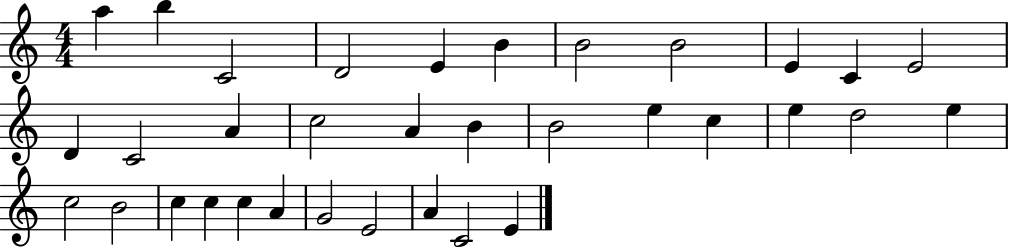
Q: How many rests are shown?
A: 0